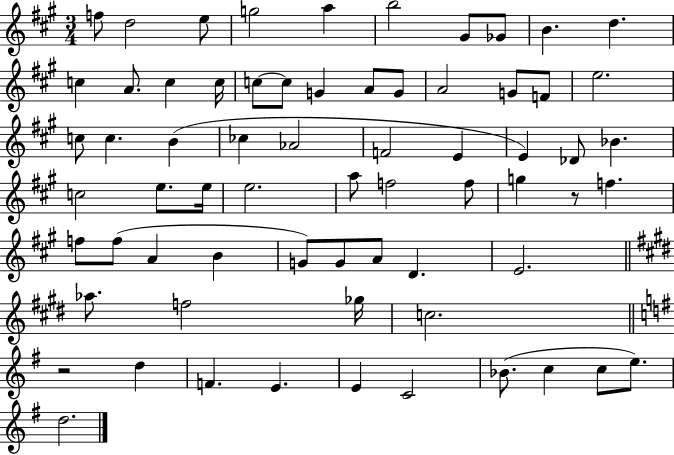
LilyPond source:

{
  \clef treble
  \numericTimeSignature
  \time 3/4
  \key a \major
  f''8 d''2 e''8 | g''2 a''4 | b''2 gis'8 ges'8 | b'4. d''4. | \break c''4 a'8. c''4 c''16 | c''8~ c''8 g'4 a'8 g'8 | a'2 g'8 f'8 | e''2. | \break c''8 c''4. b'4( | ces''4 aes'2 | f'2 e'4 | e'4) des'8 bes'4. | \break c''2 e''8. e''16 | e''2. | a''8 f''2 f''8 | g''4 r8 f''4. | \break f''8 f''8( a'4 b'4 | g'8) g'8 a'8 d'4. | e'2. | \bar "||" \break \key e \major aes''8. f''2 ges''16 | c''2. | \bar "||" \break \key g \major r2 d''4 | f'4. e'4. | e'4 c'2 | bes'8.( c''4 c''8 e''8.) | \break d''2. | \bar "|."
}